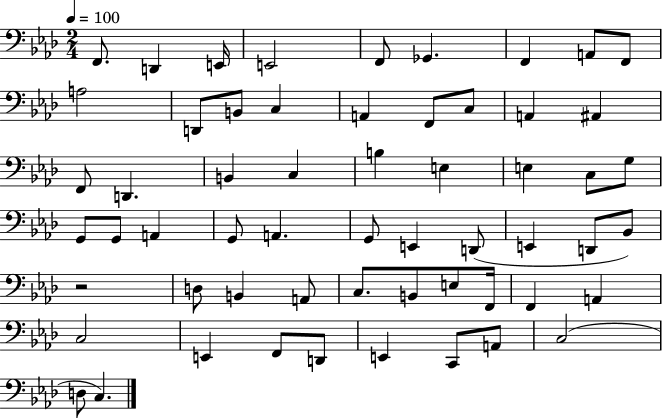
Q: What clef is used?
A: bass